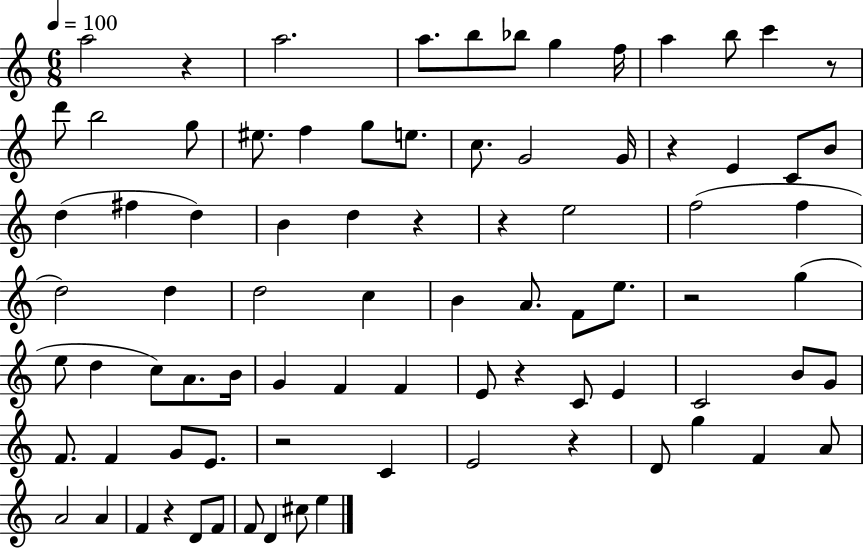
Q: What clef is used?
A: treble